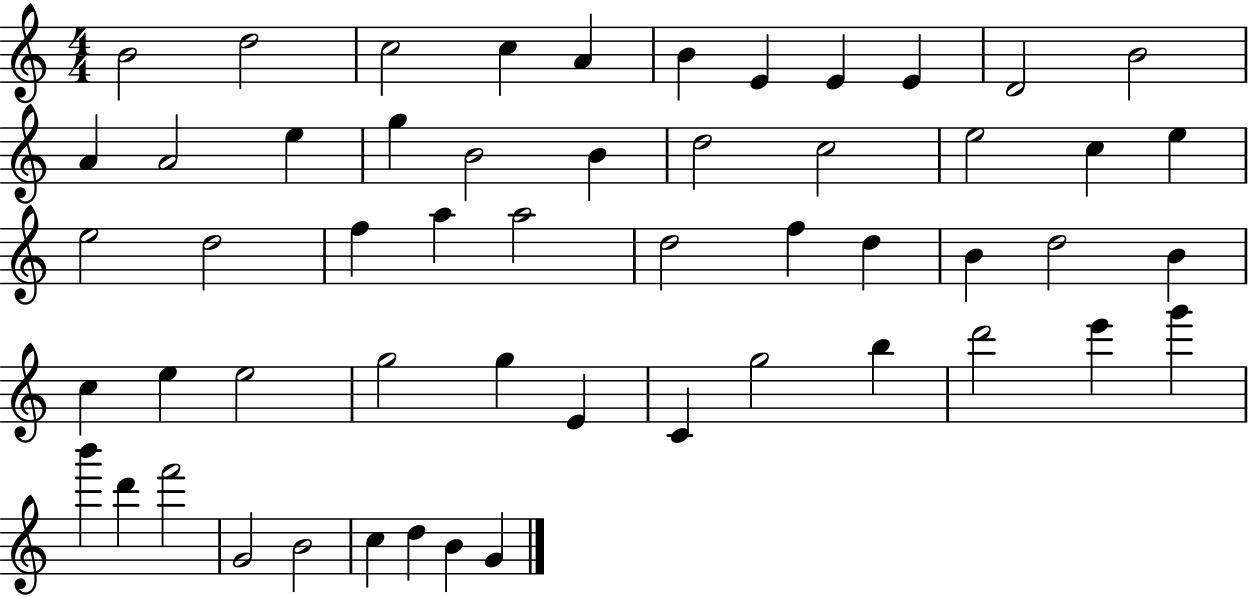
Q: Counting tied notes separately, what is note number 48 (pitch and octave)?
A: F6